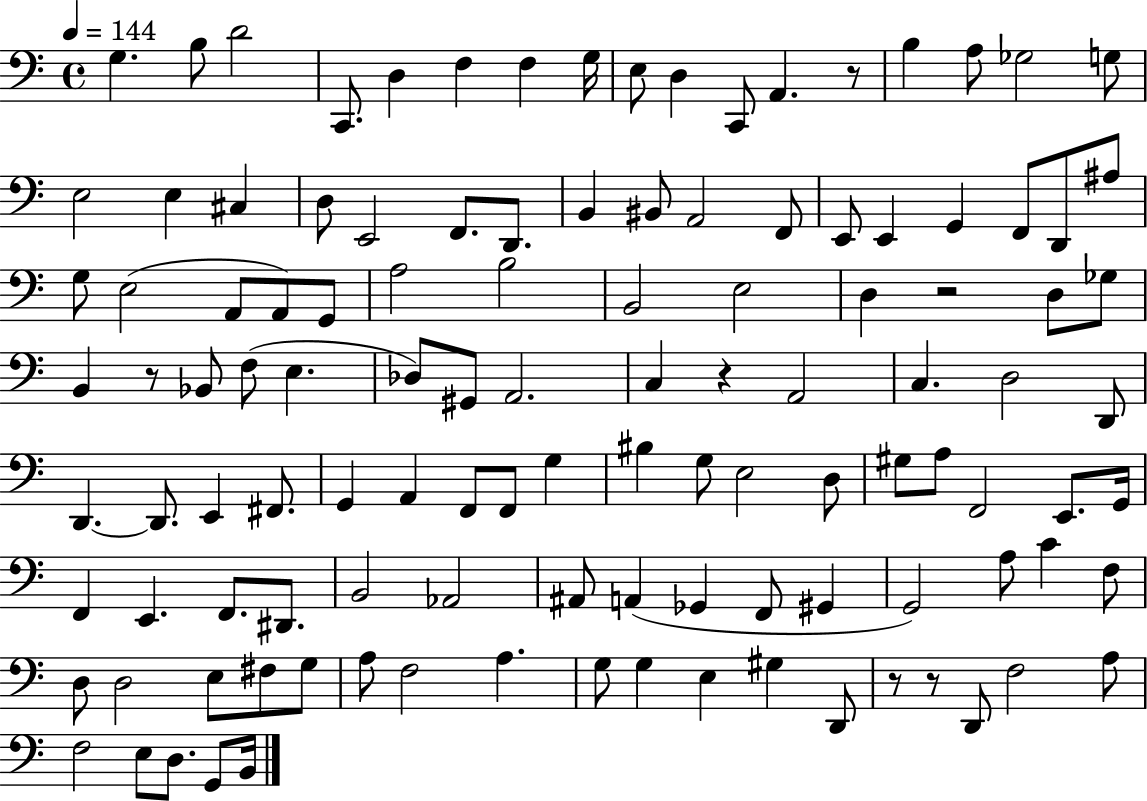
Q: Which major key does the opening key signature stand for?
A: C major